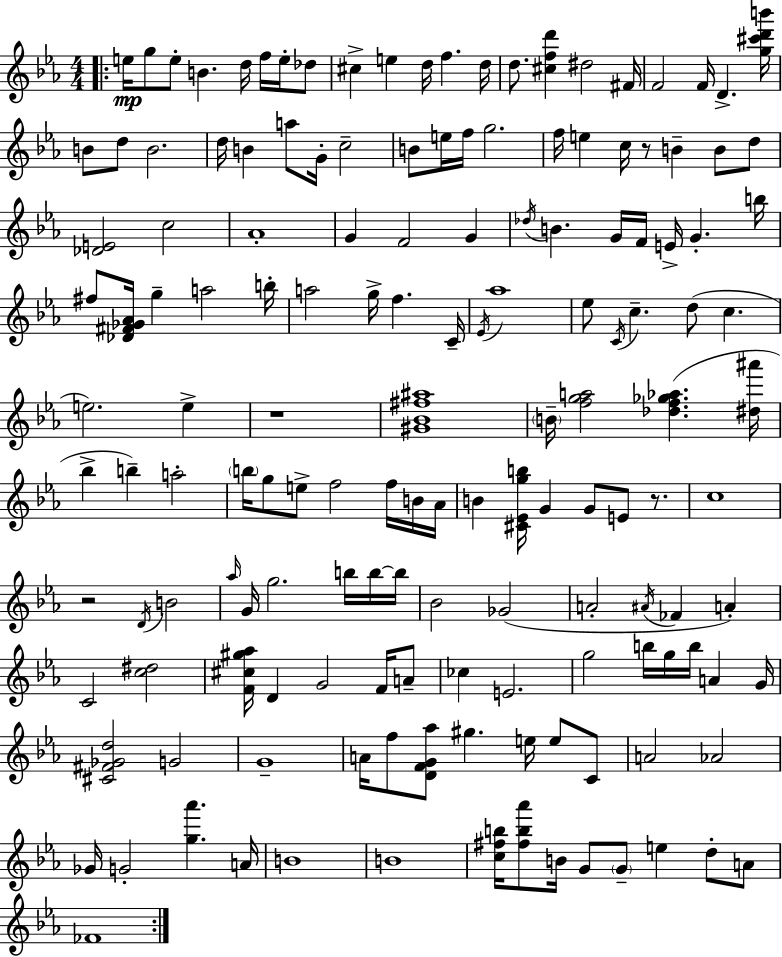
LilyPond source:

{
  \clef treble
  \numericTimeSignature
  \time 4/4
  \key ees \major
  \repeat volta 2 { \bar ".|:" e''16\mp g''8 e''8-. b'4. d''16 f''16 e''16-. des''8 | cis''4-> e''4 d''16 f''4. d''16 | d''8. <cis'' f'' d'''>4 dis''2 fis'16 | f'2 f'16 d'4.-> <g'' cis''' d''' b'''>16 | \break b'8 d''8 b'2. | d''16 b'4 a''8 g'16-. c''2-- | b'8 e''16 f''16 g''2. | f''16 e''4 c''16 r8 b'4-- b'8 d''8 | \break <des' e'>2 c''2 | aes'1-. | g'4 f'2 g'4 | \acciaccatura { des''16 } b'4. g'16 f'16 e'16-> g'4.-. b''16 | \break fis''8 <des' fis' ges' aes'>16 g''4-- a''2 b''16-. | a''2 g''16-> f''4. c'16-- | \acciaccatura { ees'16 } aes''1 | ees''8 \acciaccatura { c'16 } c''4.-- d''8( c''4. | \break e''2.) e''4-> | r1 | <gis' bes' fis'' ais''>1 | \parenthesize b'16-- <f'' g'' a''>2 <des'' f'' ges'' aes''>4.( <dis'' ais'''>16 | \break bes''4-> b''4--) a''2-. | \parenthesize b''16 g''8 e''8-> f''2 f''16 b'16 aes'16 | b'4 <cis' ees' g'' b''>16 g'4 g'8 e'8 r8. | c''1 | \break r2 \acciaccatura { d'16 } b'2 | \grace { aes''16 } g'16 g''2. b''16 b''16~ b''16 | bes'2 ges'2( | a'2-. \acciaccatura { ais'16 } fes'4 a'4-.) | \break c'2 <c'' dis''>2 | <f' cis'' gis'' aes''>16 d'4 g'2 f'16 a'8-- | ces''4 e'2. | g''2 b''16 g''16 b''16 a'4 g'16 | \break <cis' fis' ges' d''>2 g'2 | g'1-- | a'16 f''8 <d' f' g' aes''>8 gis''4. e''16 e''8 c'8 | a'2 aes'2 | \break ges'16 g'2-. <g'' aes'''>4. a'16 | b'1 | b'1 | <c'' fis'' b''>16 <fis'' b'' aes'''>8 b'16 g'8 \parenthesize g'8-- e''4 d''8-. a'8 | \break fes'1 | }
}